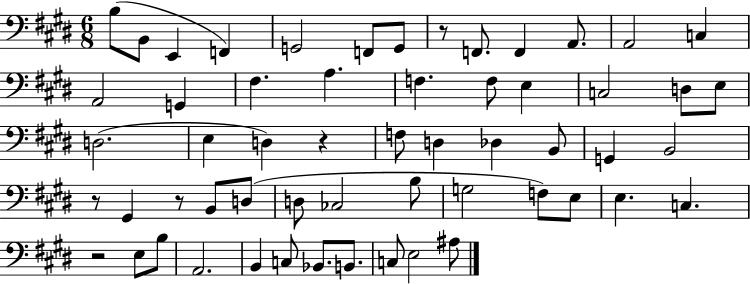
B3/e B2/e E2/q F2/q G2/h F2/e G2/e R/e F2/e. F2/q A2/e. A2/h C3/q A2/h G2/q F#3/q. A3/q. F3/q. F3/e E3/q C3/h D3/e E3/e D3/h. E3/q D3/q R/q F3/e D3/q Db3/q B2/e G2/q B2/h R/e G#2/q R/e B2/e D3/e D3/e Cb3/h B3/e G3/h F3/e E3/e E3/q. C3/q. R/h E3/e B3/e A2/h. B2/q C3/e Bb2/e. B2/e. C3/e E3/h A#3/e